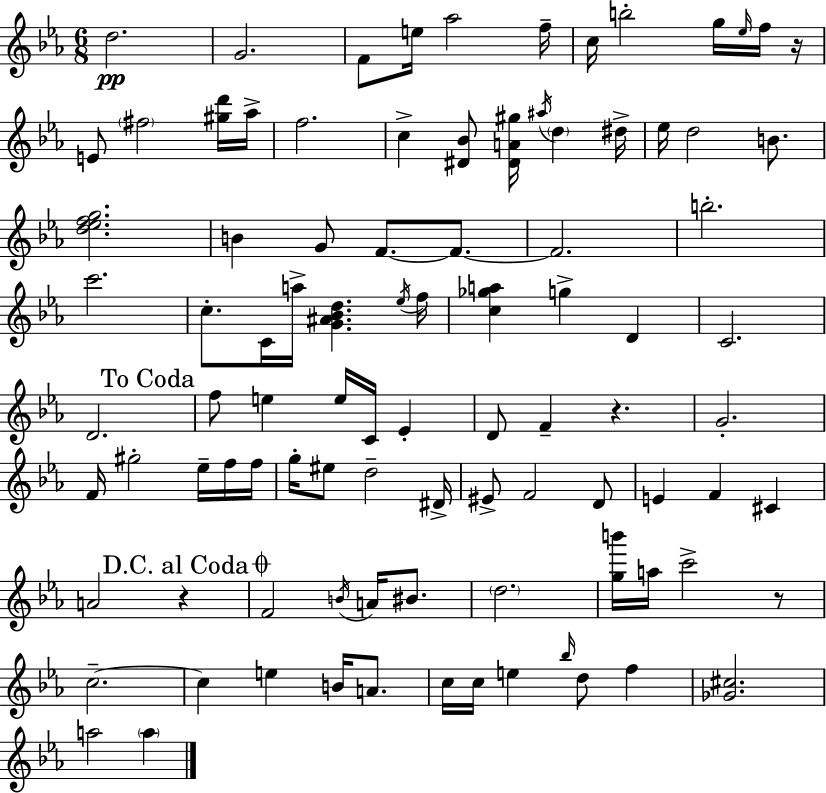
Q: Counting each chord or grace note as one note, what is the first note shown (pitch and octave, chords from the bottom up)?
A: D5